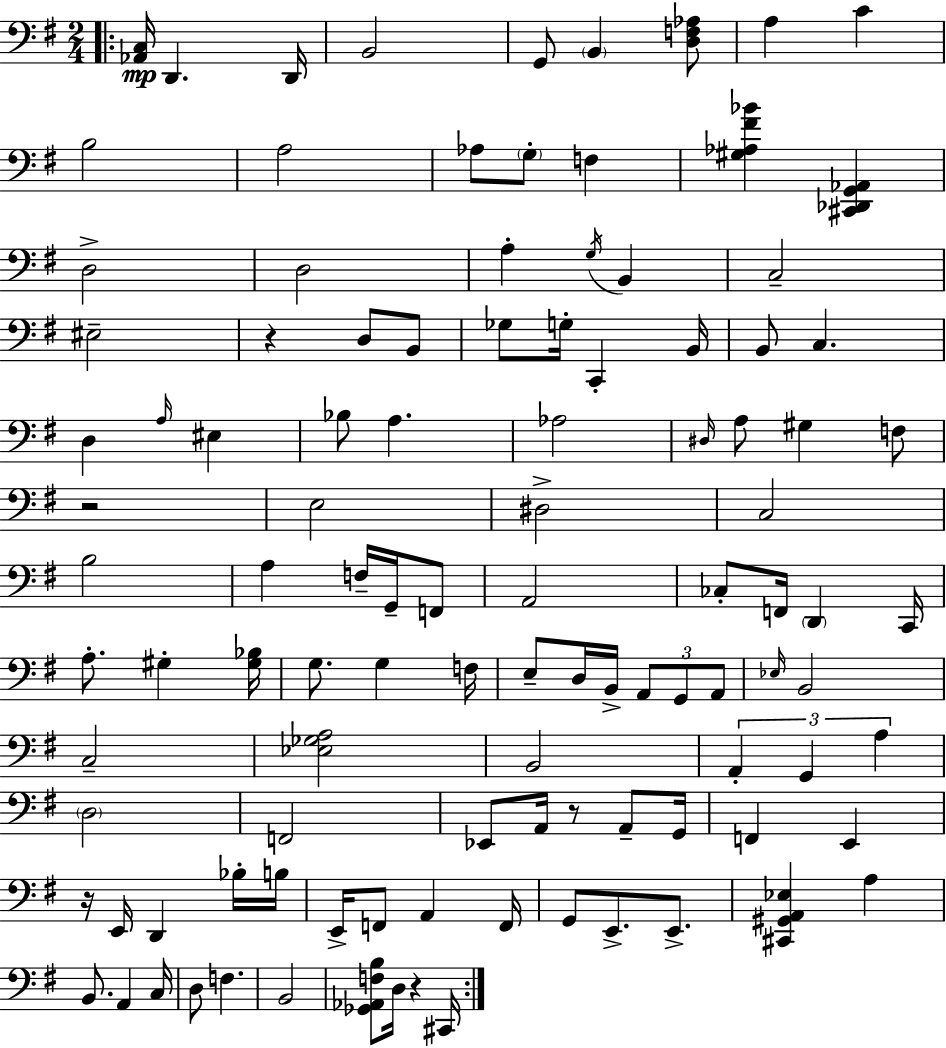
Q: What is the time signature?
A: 2/4